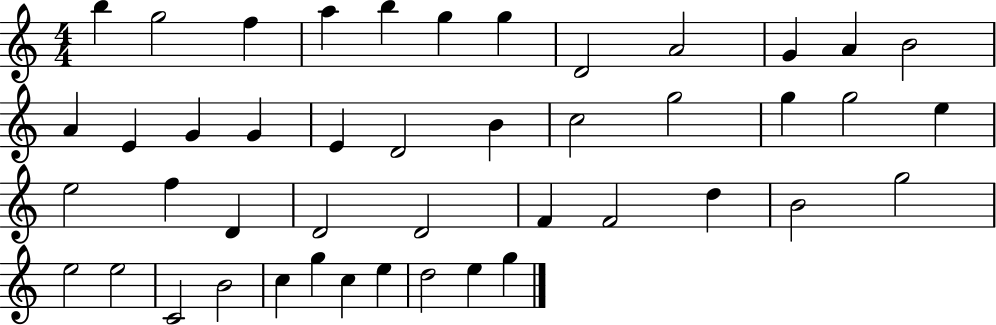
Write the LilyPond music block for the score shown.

{
  \clef treble
  \numericTimeSignature
  \time 4/4
  \key c \major
  b''4 g''2 f''4 | a''4 b''4 g''4 g''4 | d'2 a'2 | g'4 a'4 b'2 | \break a'4 e'4 g'4 g'4 | e'4 d'2 b'4 | c''2 g''2 | g''4 g''2 e''4 | \break e''2 f''4 d'4 | d'2 d'2 | f'4 f'2 d''4 | b'2 g''2 | \break e''2 e''2 | c'2 b'2 | c''4 g''4 c''4 e''4 | d''2 e''4 g''4 | \break \bar "|."
}